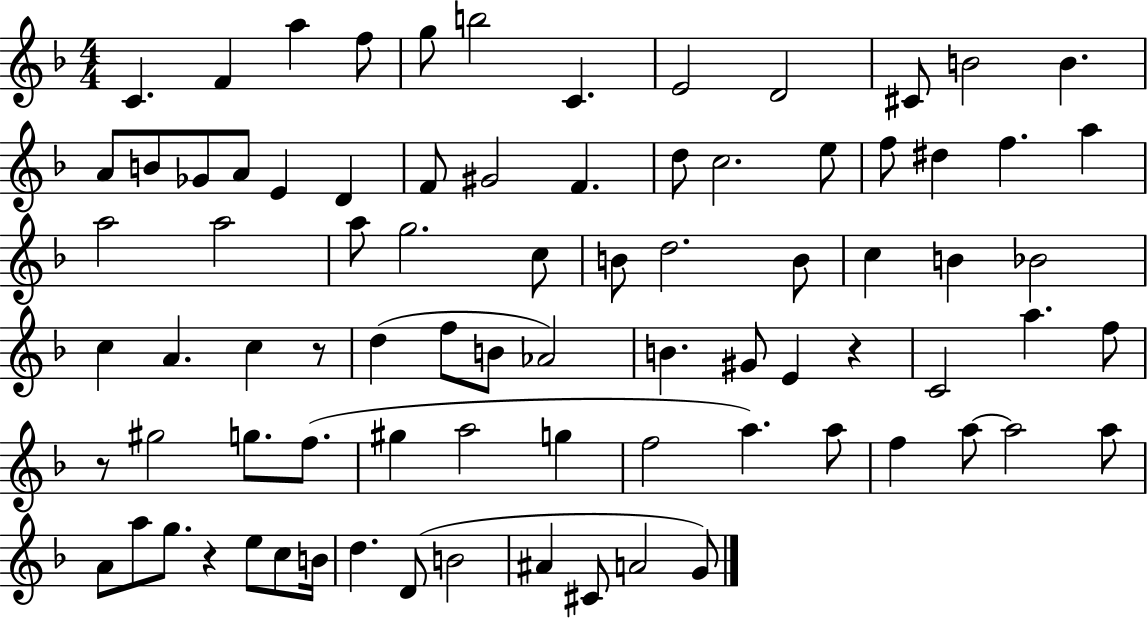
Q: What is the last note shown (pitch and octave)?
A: G4